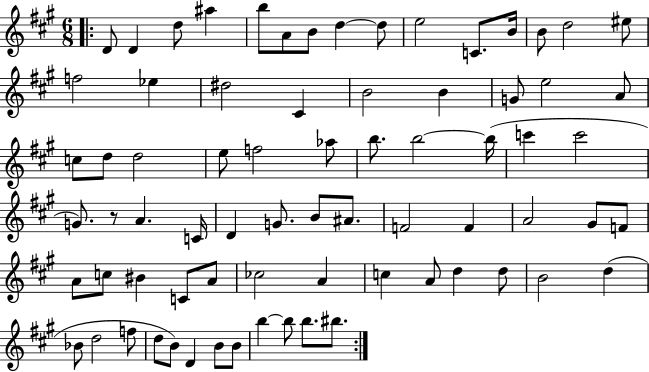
{
  \clef treble
  \numericTimeSignature
  \time 6/8
  \key a \major
  \repeat volta 2 { \bar ".|:" d'8 d'4 d''8 ais''4 | b''8 a'8 b'8 d''4~ d''8 | e''2 c'8. b'16 | b'8 d''2 eis''8 | \break f''2 ees''4 | dis''2 cis'4 | b'2 b'4 | g'8 e''2 a'8 | \break c''8 d''8 d''2 | e''8 f''2 aes''8 | b''8. b''2~ b''16( | c'''4 c'''2 | \break g'8.) r8 a'4. c'16 | d'4 g'8. b'8 ais'8. | f'2 f'4 | a'2 gis'8 f'8 | \break a'8 c''8 bis'4 c'8 a'8 | ces''2 a'4 | c''4 a'8 d''4 d''8 | b'2 d''4( | \break bes'8 d''2 f''8 | d''8 b'8) d'4 b'8 b'8 | b''4~ b''8 b''8. bis''8. | }
}